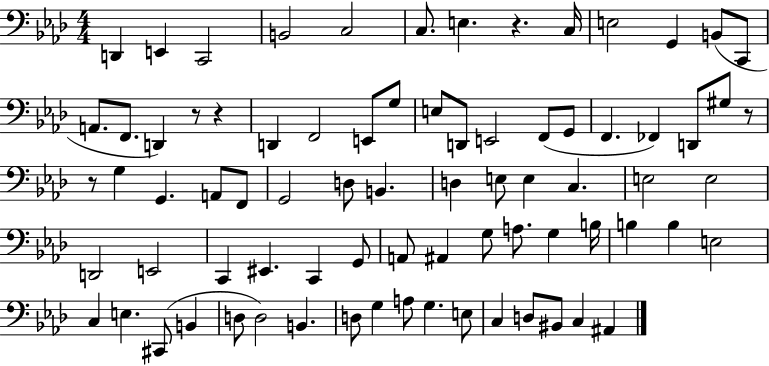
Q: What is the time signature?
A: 4/4